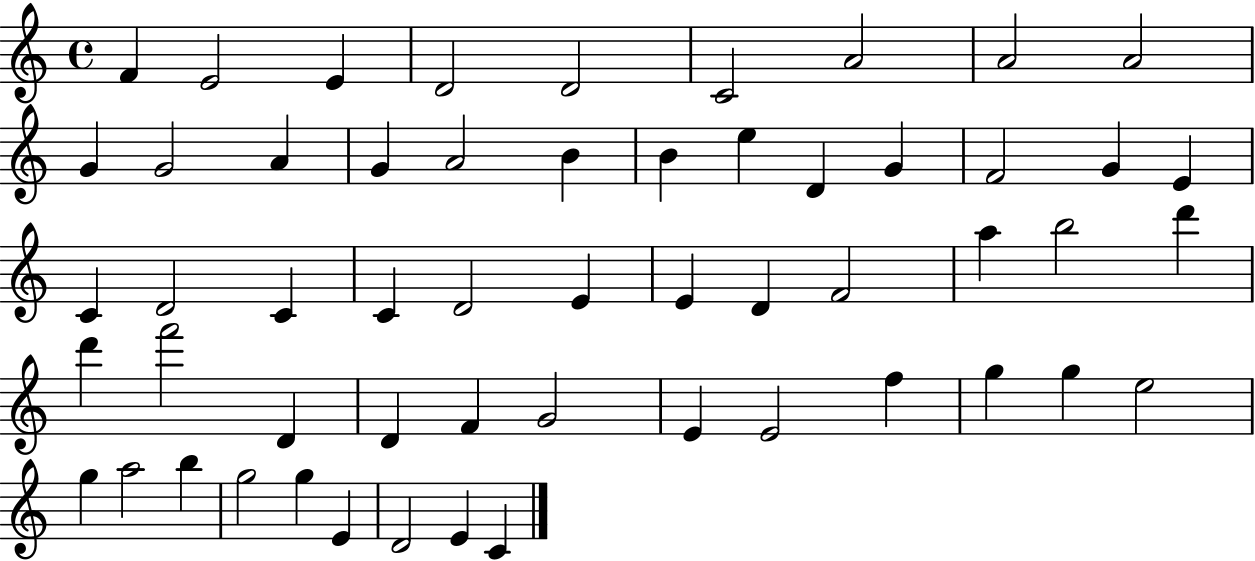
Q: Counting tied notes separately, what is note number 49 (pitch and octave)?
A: B5